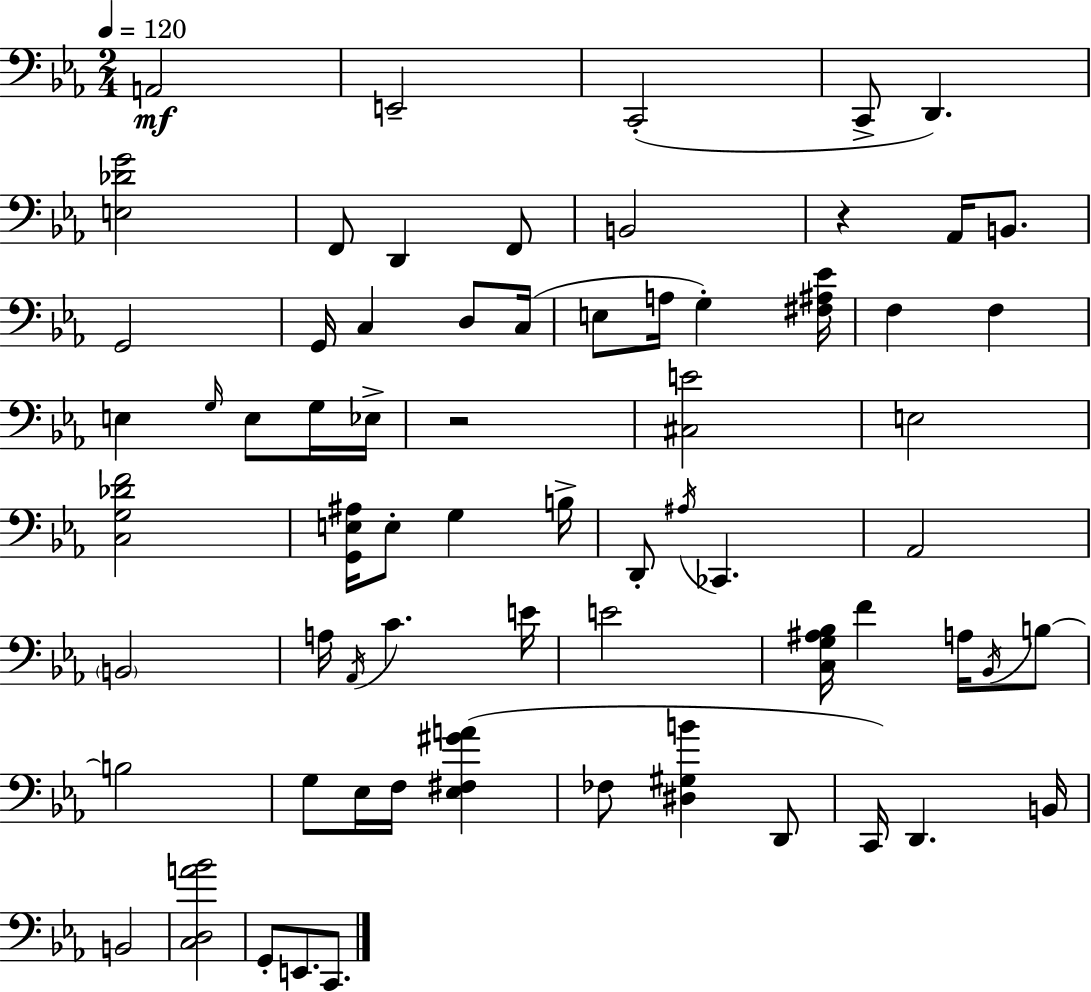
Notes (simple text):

A2/h E2/h C2/h C2/e D2/q. [E3,Db4,G4]/h F2/e D2/q F2/e B2/h R/q Ab2/s B2/e. G2/h G2/s C3/q D3/e C3/s E3/e A3/s G3/q [F#3,A#3,Eb4]/s F3/q F3/q E3/q {G3/s} E3/e G3/s Eb3/s R/h [C#3,E4]/h E3/h [C3,G3,Db4,F4]/h [G2,E3,A#3]/s E3/e G3/q B3/s D2/e {A#3/s} Cb2/q. Ab2/h B2/h A3/s {Ab2/s} C4/q. E4/s E4/h [C3,G3,A#3,Bb3]/s F4/q A3/s {Bb2/s} B3/e B3/h G3/e Eb3/s F3/s [Eb3,F#3,G#4,A4]/q Fb3/e [D#3,G#3,B4]/q D2/e C2/s D2/q. B2/s B2/h [C3,D3,A4,Bb4]/h G2/e E2/e. C2/e.